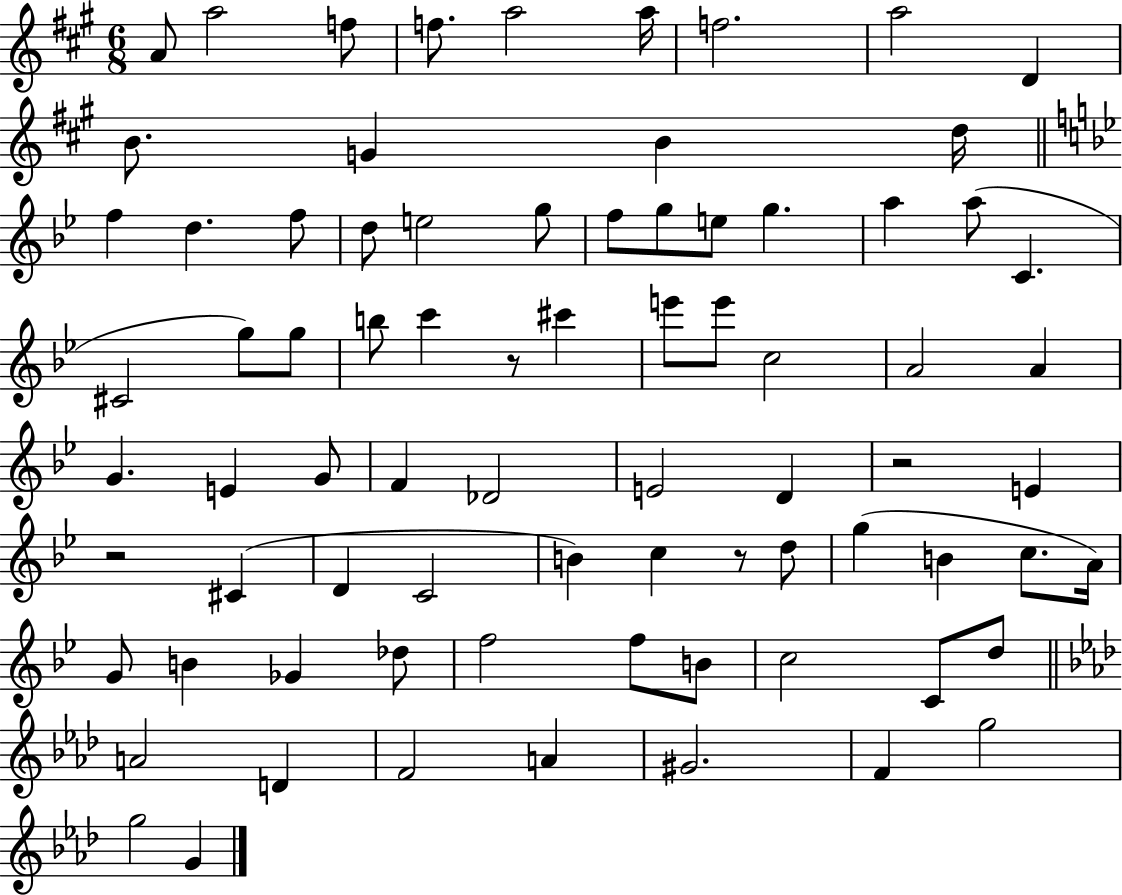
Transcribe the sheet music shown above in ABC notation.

X:1
T:
M:6/8
L:1/8
K:A
A a4 =f | =f3/2 a4 a/2 | =f6 | a4 D2 |
B3/2 =G2 B2 d/2 ||
K:Bb
f2 d3 f | d =e4 g | f g =e g3 | a2 (a C3 |
^C4 g) g | =b c'2 z ^c'2 | =e' =e' c4 | A4 A2 |
G3 =E2 G | F2 _D4 | =E4 D2 | z4 =E2 |
z4 (^C2 | D2 C4 | =B2) c2 z d | (g2 =B2 c3/2 A/2) |
G =B2 _G2 _d | f4 f =B | c4 C d ||
K:Fm
=A4 =D2 | F4 =A2 | ^G6 | F2 g4 |
g4 G2 |]